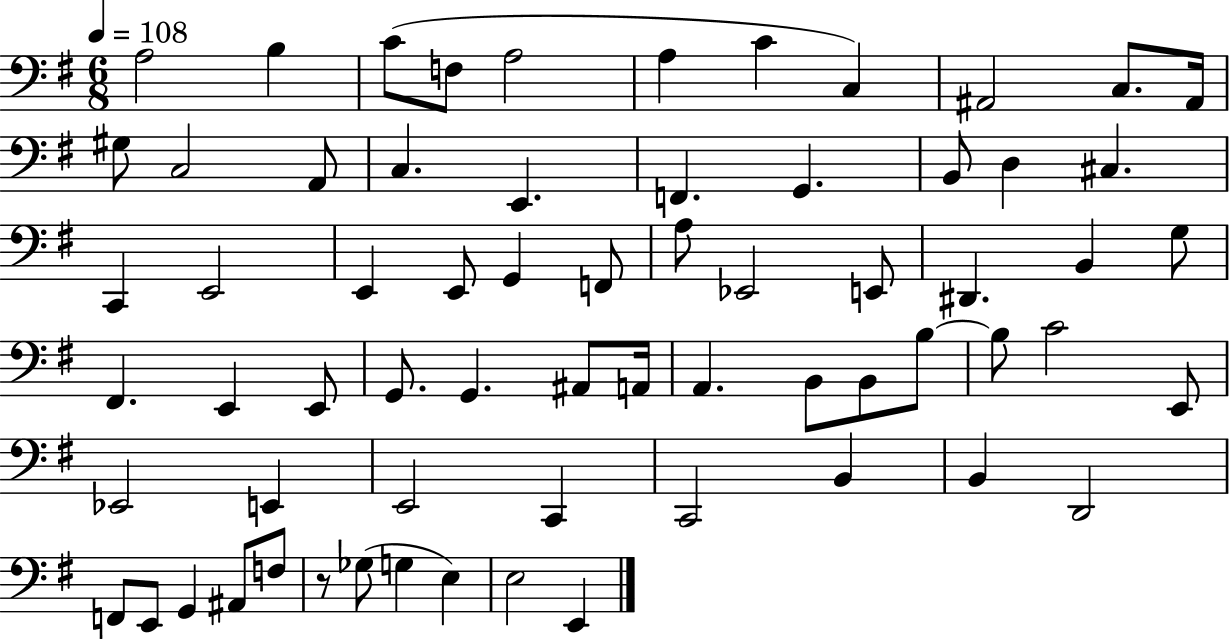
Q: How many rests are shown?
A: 1